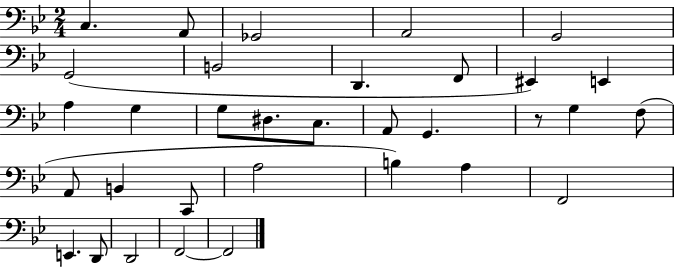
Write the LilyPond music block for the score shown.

{
  \clef bass
  \numericTimeSignature
  \time 2/4
  \key bes \major
  c4. a,8 | ges,2 | a,2 | g,2 | \break g,2( | b,2 | d,4. f,8 | eis,4) e,4 | \break a4 g4 | g8 dis8. c8. | a,8 g,4. | r8 g4 f8( | \break a,8 b,4 c,8 | a2 | b4) a4 | f,2 | \break e,4. d,8 | d,2 | f,2~ | f,2 | \break \bar "|."
}